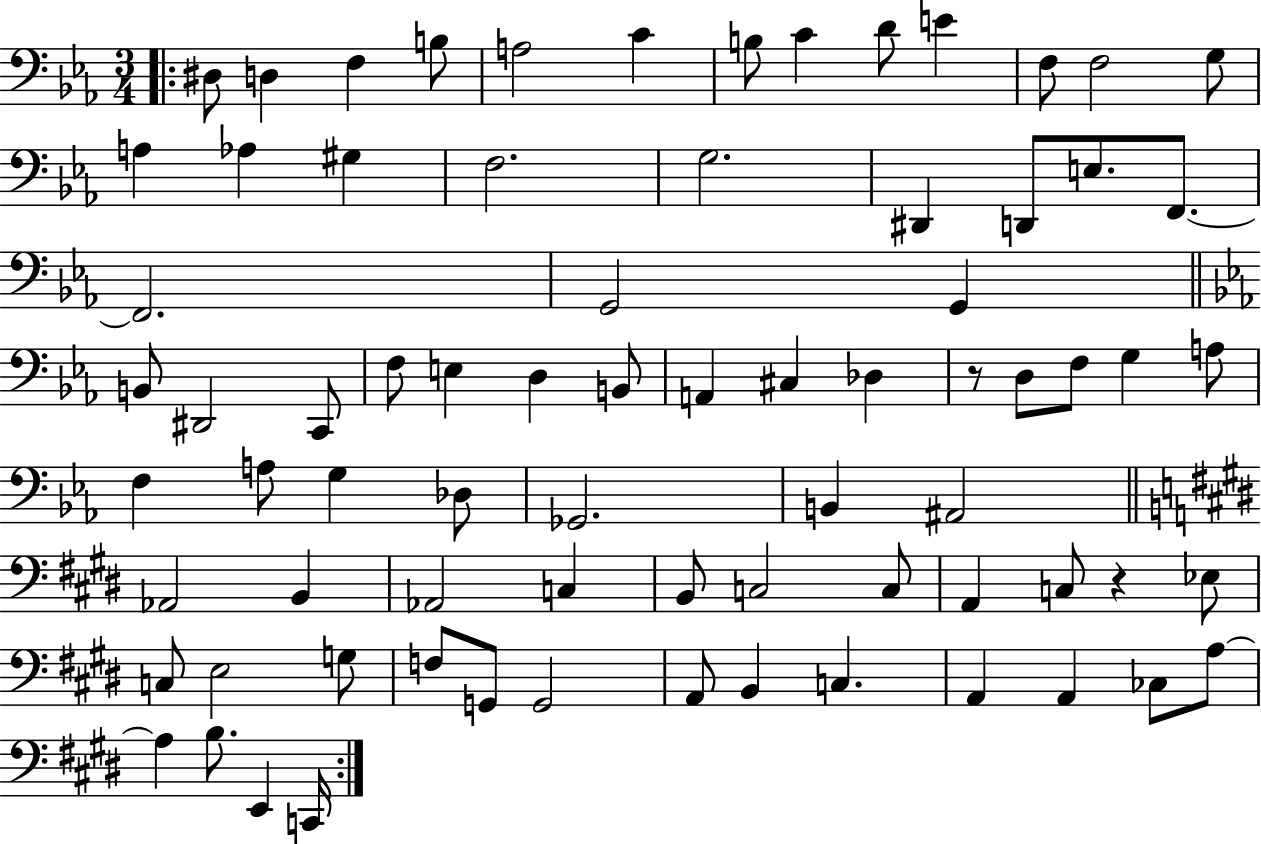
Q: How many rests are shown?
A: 2